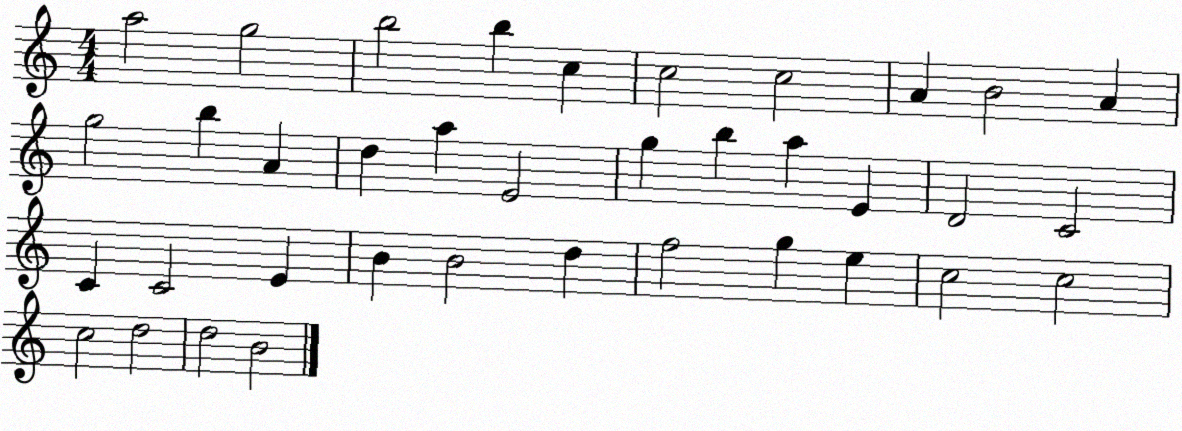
X:1
T:
M:4/4
L:1/8
K:C
a4 g4 | b4 b2 c2 | c4 c4 | A2 B4 A2 |
g4 b2 A2 | d2 a2 E4 | g2 b2 a2 E2 | D4 C4 |
C2 C4 E2 | B2 B4 d2 | f4 g2 e2 | c4 c4 |
c4 d4 | d4 B4 |]